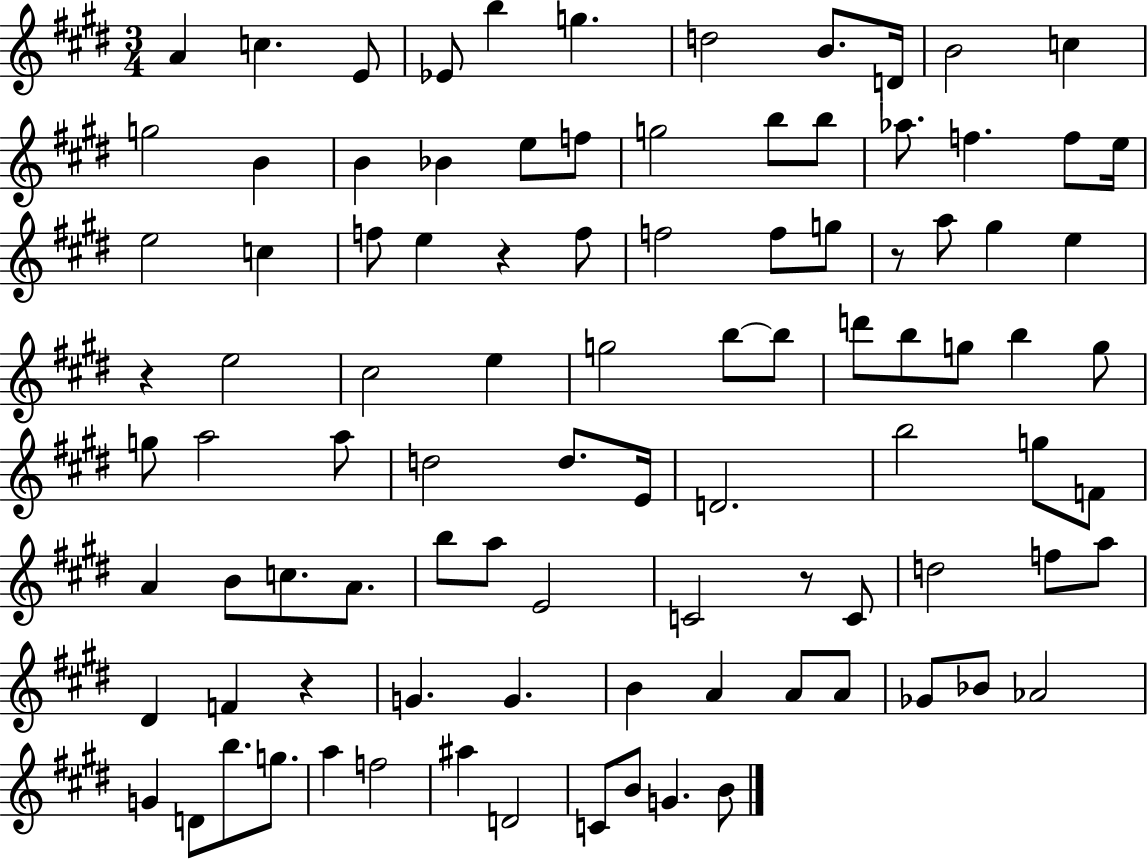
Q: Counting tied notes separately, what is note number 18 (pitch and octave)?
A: G5